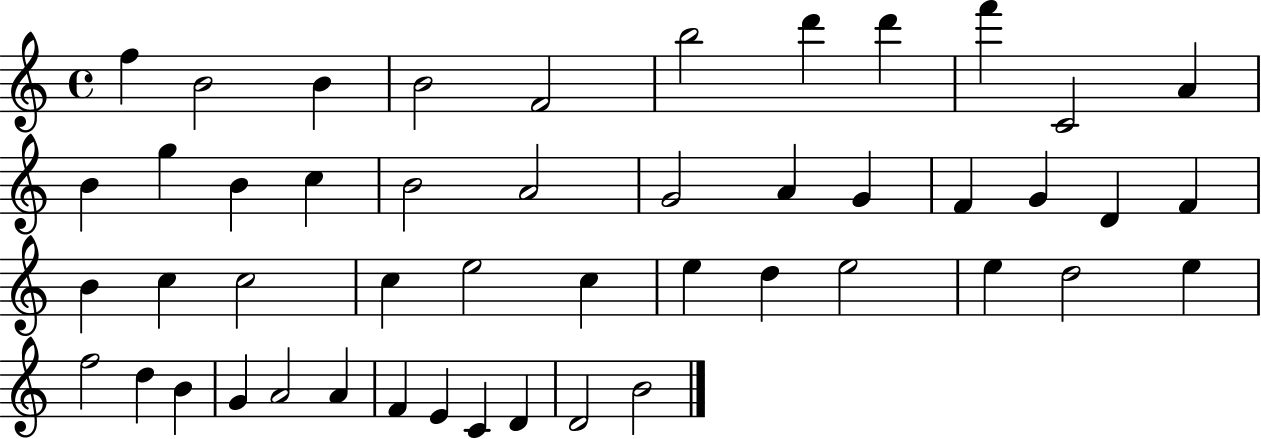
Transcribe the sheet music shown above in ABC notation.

X:1
T:
M:C
L:1/8
K:C
f2 B4 B2 | B4 F4 | b4 d'2 d'2 | f'2 C4 A2 |
B2 g2 B2 c2 | B4 A4 | G4 A2 G2 | F2 G2 D2 F2 |
B2 c2 c4 | c2 e4 c2 | e2 d2 e4 | e2 d4 e2 |
f4 d2 B2 | G2 A4 A2 | F2 E2 C2 D2 | D4 B4 |]